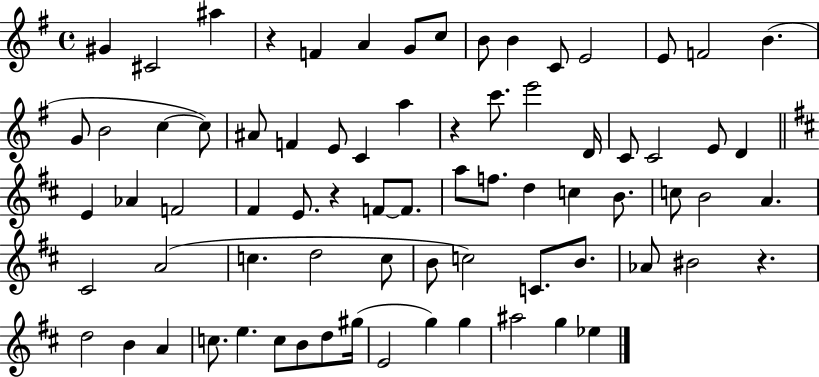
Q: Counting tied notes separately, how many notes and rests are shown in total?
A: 75